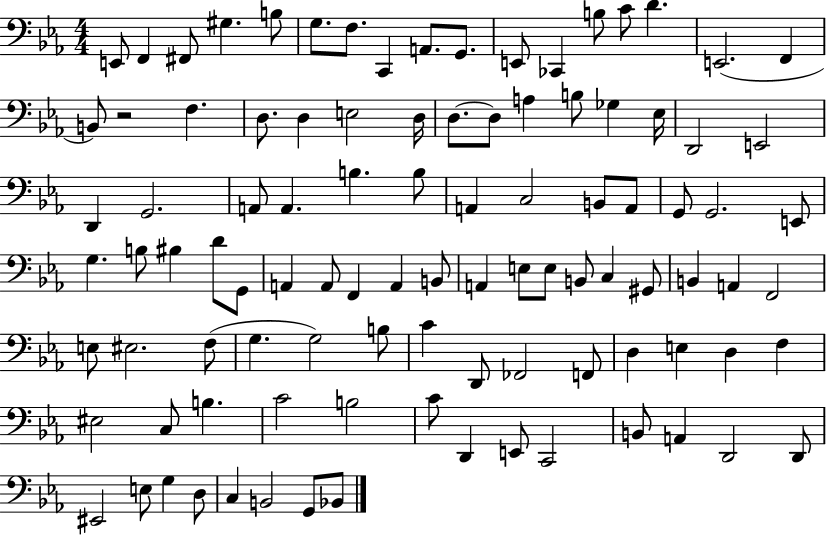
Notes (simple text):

E2/e F2/q F#2/e G#3/q. B3/e G3/e. F3/e. C2/q A2/e. G2/e. E2/e Cb2/q B3/e C4/e D4/q. E2/h. F2/q B2/e R/h F3/q. D3/e. D3/q E3/h D3/s D3/e. D3/e A3/q B3/e Gb3/q Eb3/s D2/h E2/h D2/q G2/h. A2/e A2/q. B3/q. B3/e A2/q C3/h B2/e A2/e G2/e G2/h. E2/e G3/q. B3/e B#3/q D4/e G2/e A2/q A2/e F2/q A2/q B2/e A2/q E3/e E3/e B2/e C3/q G#2/e B2/q A2/q F2/h E3/e E#3/h. F3/e G3/q. G3/h B3/e C4/q D2/e Fb2/h F2/e D3/q E3/q D3/q F3/q E#3/h C3/e B3/q. C4/h B3/h C4/e D2/q E2/e C2/h B2/e A2/q D2/h D2/e E#2/h E3/e G3/q D3/e C3/q B2/h G2/e Bb2/e